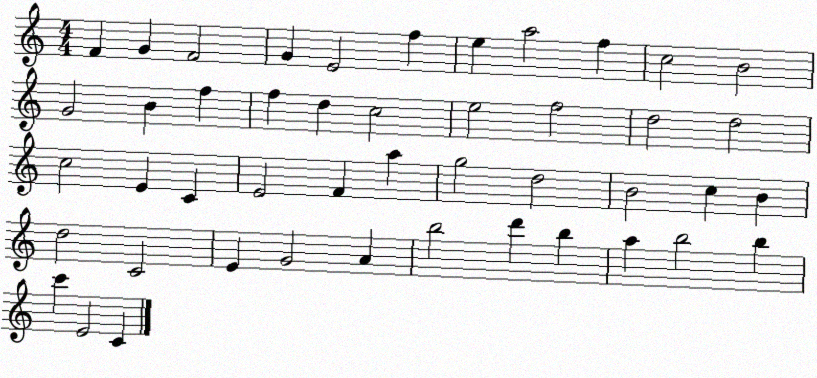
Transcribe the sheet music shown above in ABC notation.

X:1
T:
M:4/4
L:1/8
K:C
F2 G2 F4 | G2 E4 f2 | e2 a4 f2 | c4 B4 |
G4 B2 f2 | f2 d2 c4 | e4 f4 | d4 d4 |
c4 E2 C2 | E4 F2 a2 | g4 d4 | B4 c2 B2 |
d4 C4 | E2 G4 A2 | b4 d'2 b2 | a2 b4 b2 |
c'2 E4 C2 |]